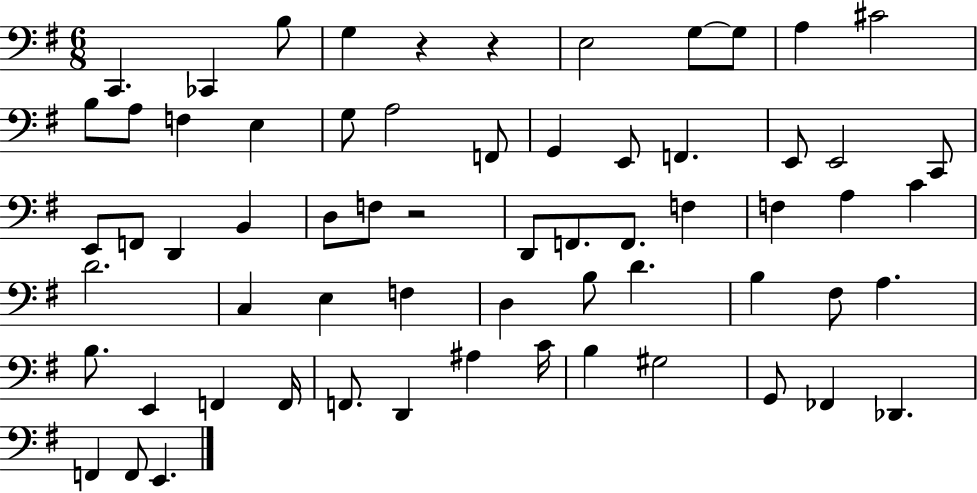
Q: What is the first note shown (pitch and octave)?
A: C2